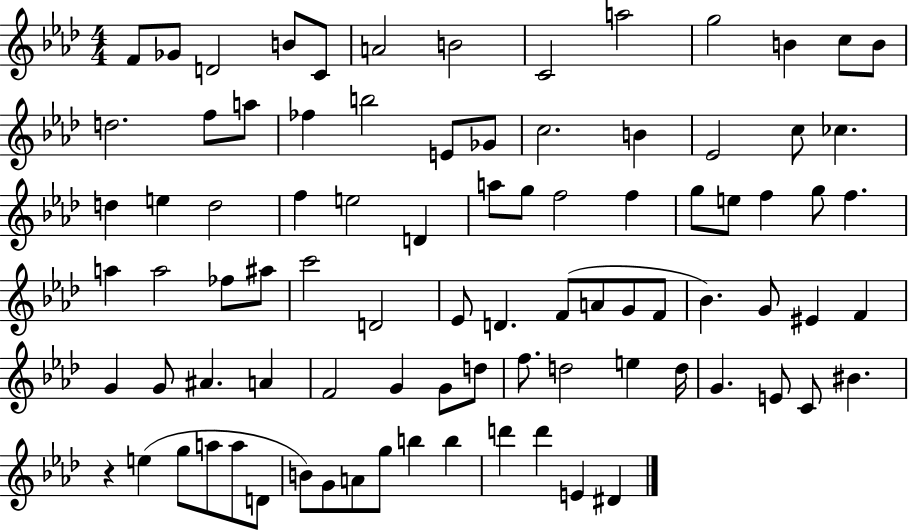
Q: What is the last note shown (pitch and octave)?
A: D#4